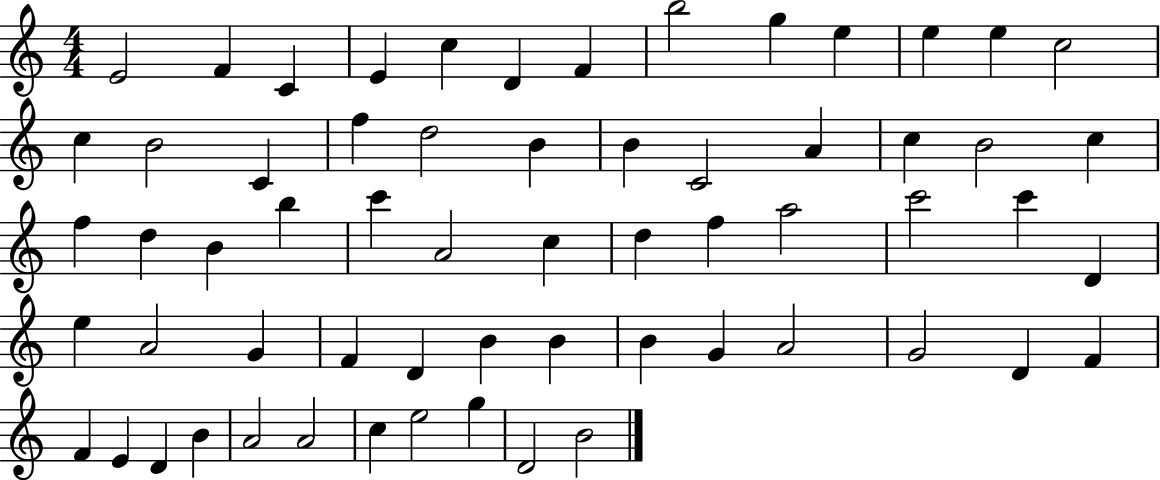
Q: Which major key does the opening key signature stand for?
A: C major